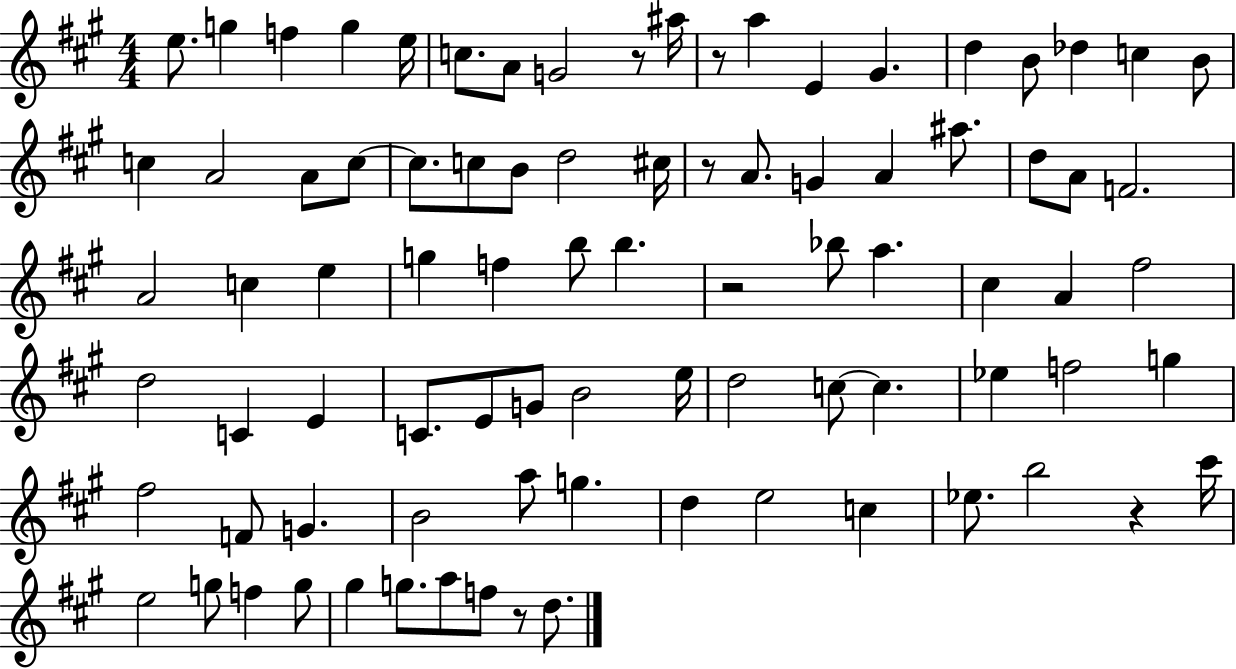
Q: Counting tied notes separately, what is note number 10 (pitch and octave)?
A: A5